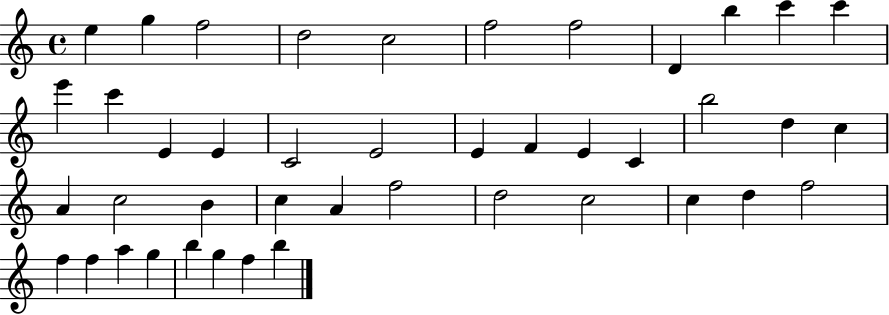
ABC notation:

X:1
T:
M:C
L:1/8
K:C
e2 g2 f4 | d4 c4 | f4 f4 | D2 b2 c'2 c'2 |
e'2 c'2 E2 E2 | C4 E4 | E2 F2 E2 C2 | b4 d2 c2 |
A2 c4 B2 | c2 A2 f4 | d4 c4 | c2 d2 f4 |
f2 f2 a2 g2 | b2 g2 f2 b2 |]